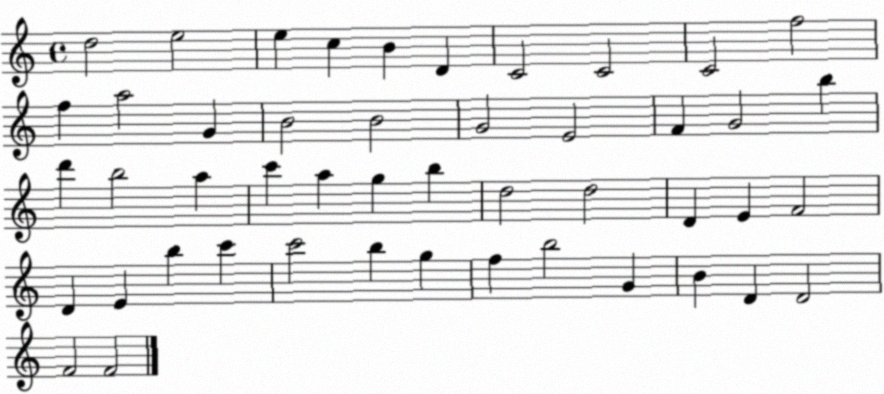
X:1
T:
M:C
L:1/8
K:C
d4 e4 | e2 c2 B2 D2 | C4 C4 | C4 f4 |
f2 a4 G2 | B4 B4 | G4 E4 | F2 G4 b2 |
d'2 b4 a2 | c'2 a2 g2 b2 | d4 d4 | D2 E2 F4 |
D2 E2 b2 c'2 | c'4 b2 g2 | f2 b4 G2 | B2 D2 D4 |
F4 F4 |]